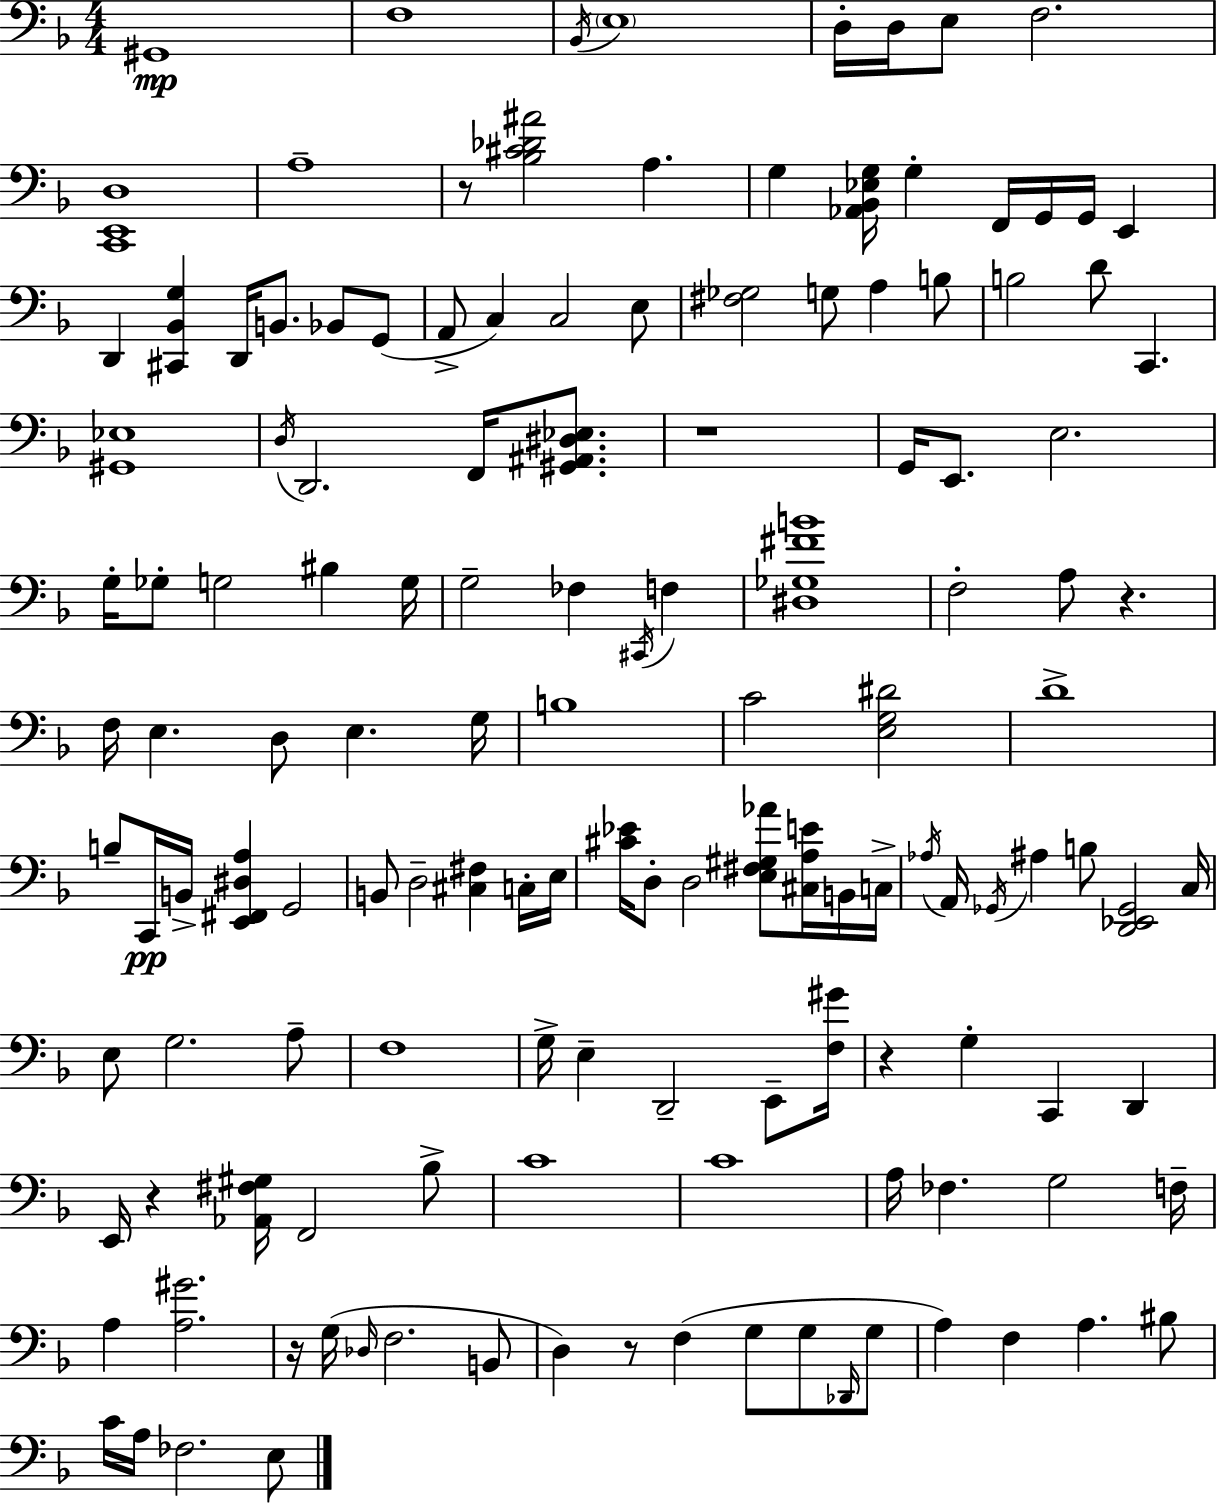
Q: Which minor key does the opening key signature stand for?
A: D minor